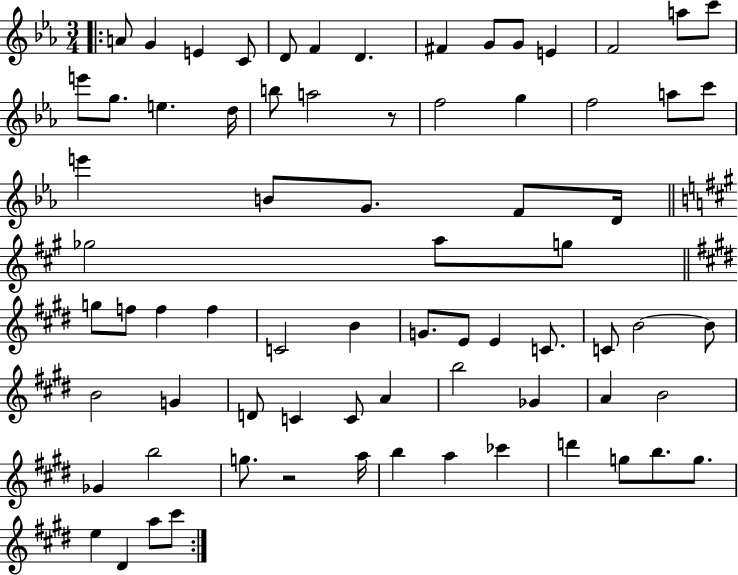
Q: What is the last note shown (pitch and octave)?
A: C#6